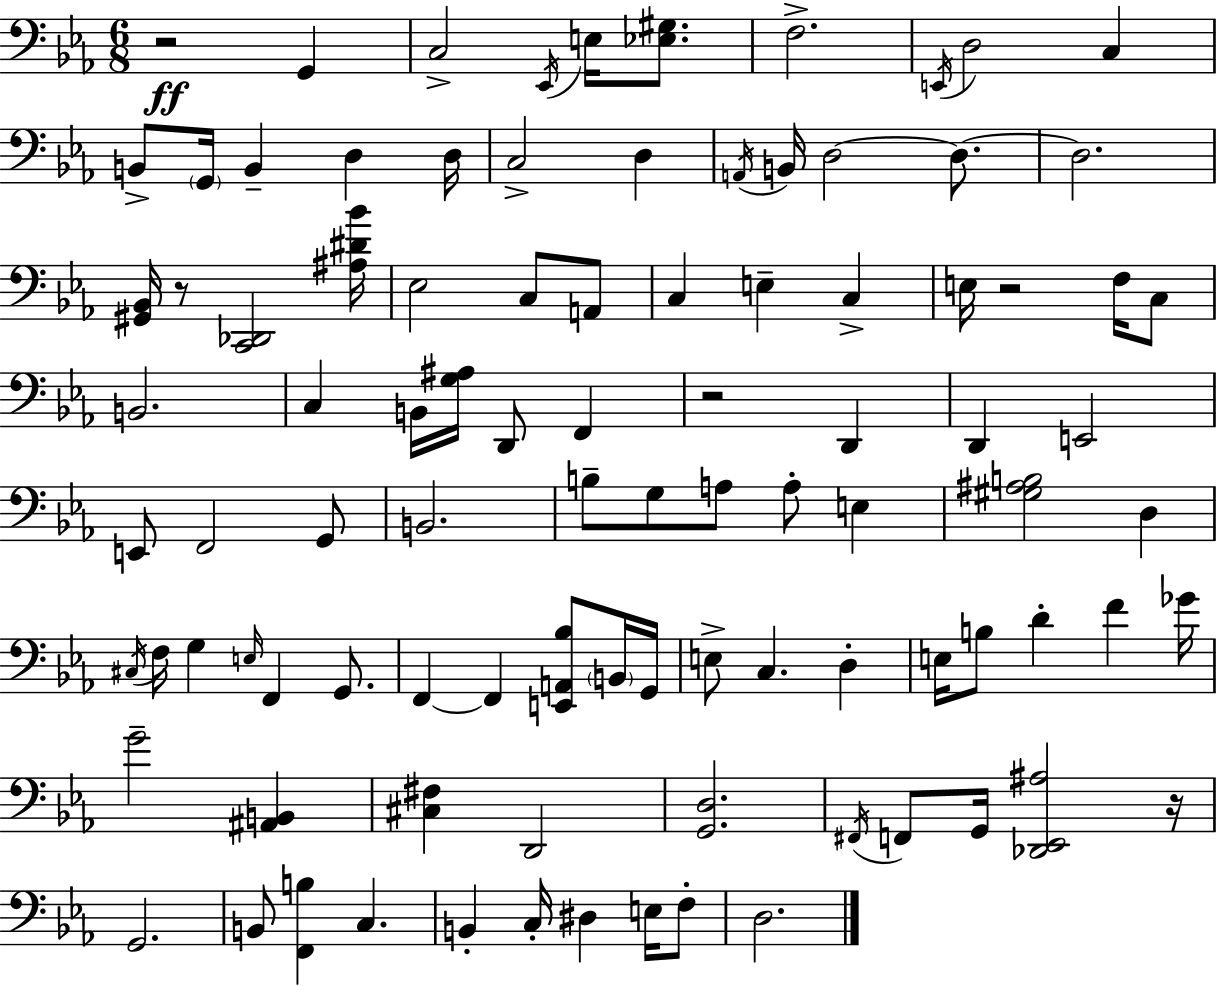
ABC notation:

X:1
T:
M:6/8
L:1/8
K:Cm clef=bass
!ff!z4 G,,2 | !accent!C,4 {/E,,/2} =E,/2 [_E,^G,]3/2 | !accent!F,6 | {/=E,,/2} D,4 C,2 |
!accent!=B,, G,,/2 !tenuto!=B,,2 D,2 D,/2 | !accent!C,4 D,2 | {/=A,,/2} =B,,/2 D,4- D,3/2- | D,6 |
[^G,,B,,]/2 z [C,,_D,,]4 [^A,^DB]/2 | E,4 C, =A,, | C,2 !tenuto!=E,2 !accent!C,2 | =E,/2 z4 F,/2 C, |
=B,,6 | C,2 =B,,/2 [G,^A,]/2 D,, F,,2 | z4 D,,2 | D,,2 =E,,4 |
=E,, F,,4 G,, | =B,,6 | !tenuto!=B, G, =A, .=A, =E,2 | [^G,^A,=B,]4 D,2 |
{/^C,/2} F,/2 G,2 {=E,/2} F,,2 G,,3/2 | F,,2- F,,2 [=E,,=A,,B,] =B,,/2 G,,/2 | !accent!=E, C,3 .D,2 | =E,/2 =B, .D2 F2 _G/2 |
!tenuto!G4 [^A,,=B,,]2 | [^C,^F,]2 D,,4 | [G,,D,]6 | {/^F,,/2} =F,, G,,/2 [_D,,E,,^A,]4 z/2 |
G,,6 | =B,, [F,,=B,]2 C,3 | .=B,,2 .C,/2 ^D,2 =E,/2 .F, | D,6 |]